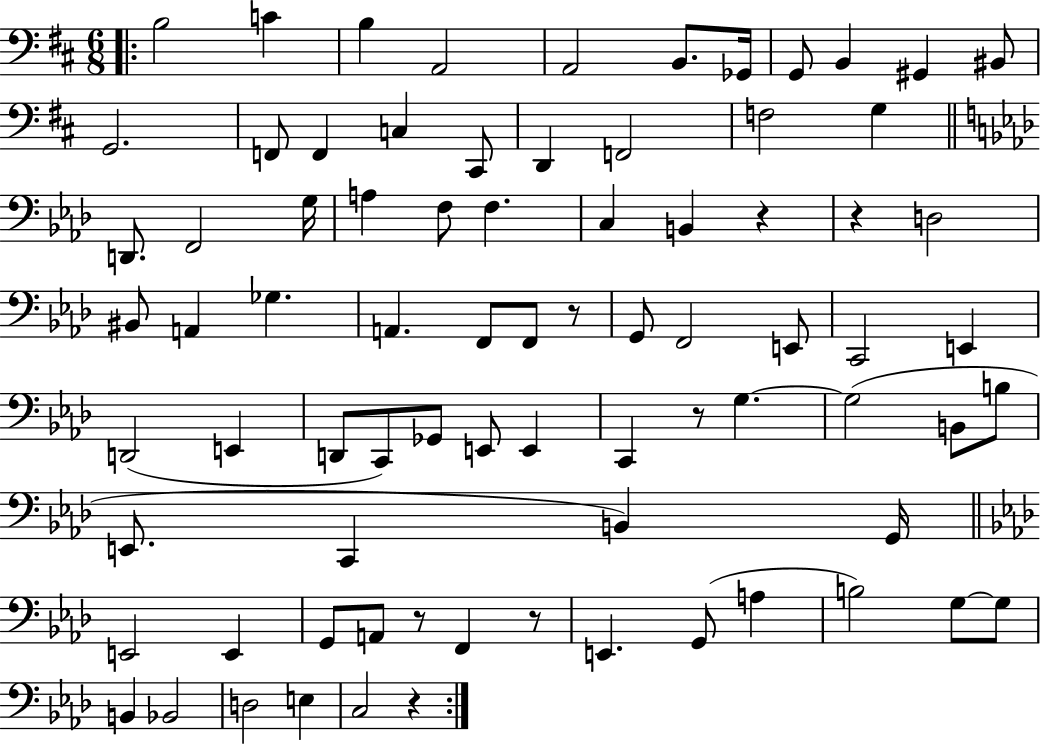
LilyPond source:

{
  \clef bass
  \numericTimeSignature
  \time 6/8
  \key d \major
  \repeat volta 2 { \bar ".|:" b2 c'4 | b4 a,2 | a,2 b,8. ges,16 | g,8 b,4 gis,4 bis,8 | \break g,2. | f,8 f,4 c4 cis,8 | d,4 f,2 | f2 g4 | \break \bar "||" \break \key aes \major d,8. f,2 g16 | a4 f8 f4. | c4 b,4 r4 | r4 d2 | \break bis,8 a,4 ges4. | a,4. f,8 f,8 r8 | g,8 f,2 e,8 | c,2 e,4 | \break d,2( e,4 | d,8 c,8) ges,8 e,8 e,4 | c,4 r8 g4.~ | g2( b,8 b8 | \break e,8. c,4 b,4) g,16 | \bar "||" \break \key f \minor e,2 e,4 | g,8 a,8 r8 f,4 r8 | e,4. g,8( a4 | b2) g8~ g8 | \break b,4 bes,2 | d2 e4 | c2 r4 | }
}